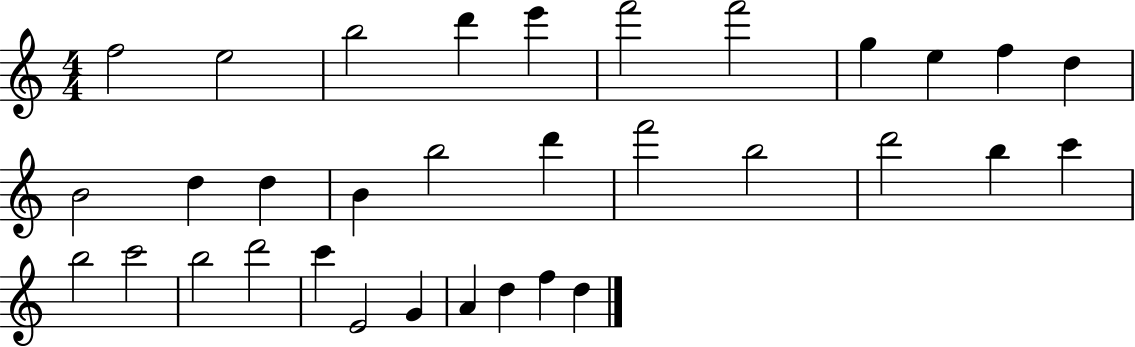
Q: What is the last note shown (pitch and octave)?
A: D5